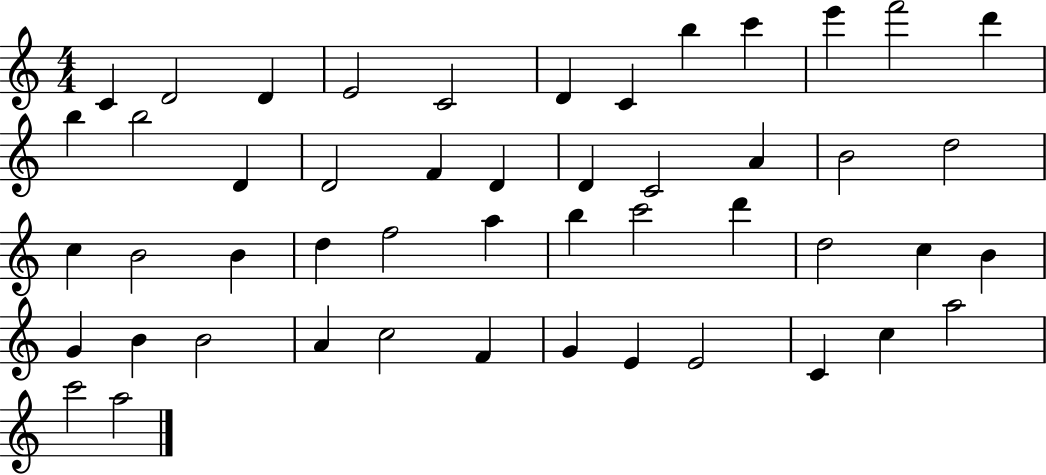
{
  \clef treble
  \numericTimeSignature
  \time 4/4
  \key c \major
  c'4 d'2 d'4 | e'2 c'2 | d'4 c'4 b''4 c'''4 | e'''4 f'''2 d'''4 | \break b''4 b''2 d'4 | d'2 f'4 d'4 | d'4 c'2 a'4 | b'2 d''2 | \break c''4 b'2 b'4 | d''4 f''2 a''4 | b''4 c'''2 d'''4 | d''2 c''4 b'4 | \break g'4 b'4 b'2 | a'4 c''2 f'4 | g'4 e'4 e'2 | c'4 c''4 a''2 | \break c'''2 a''2 | \bar "|."
}